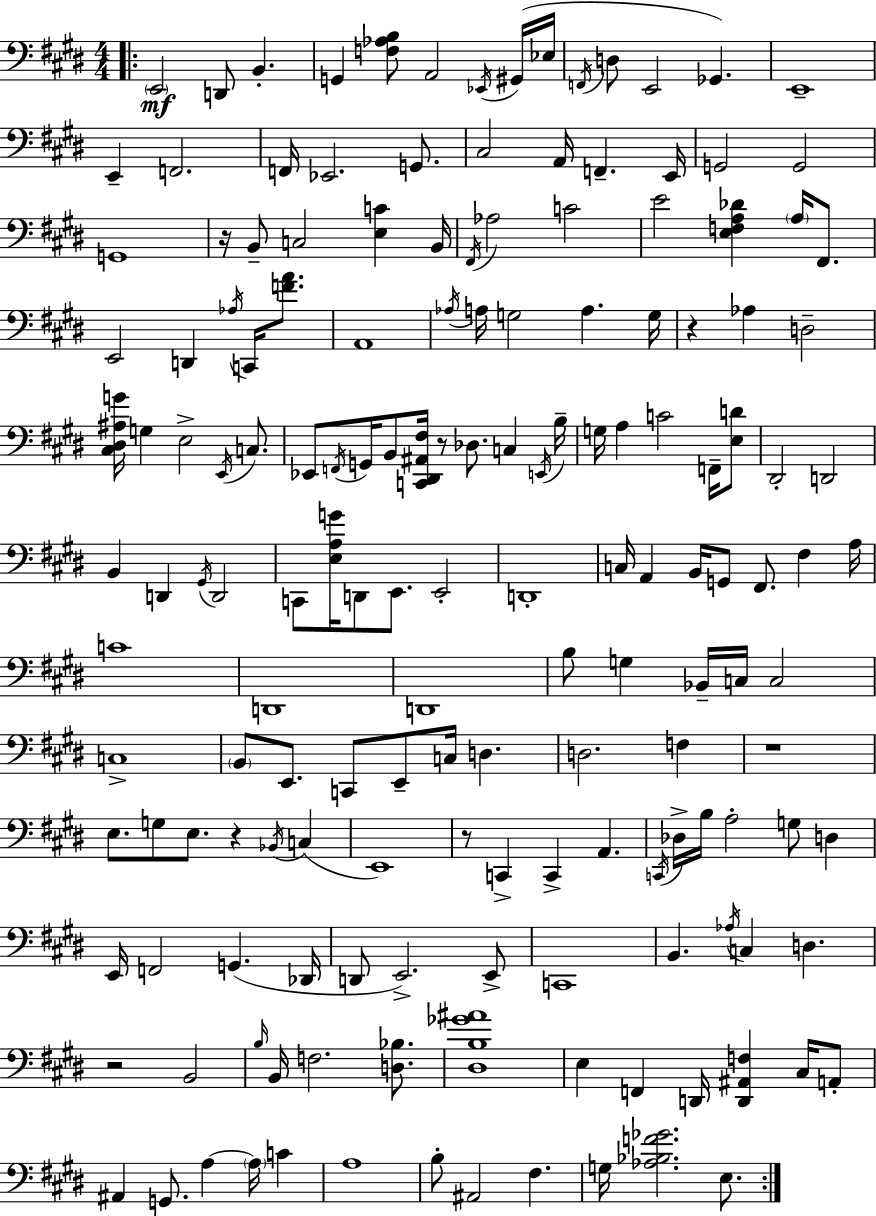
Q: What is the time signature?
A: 4/4